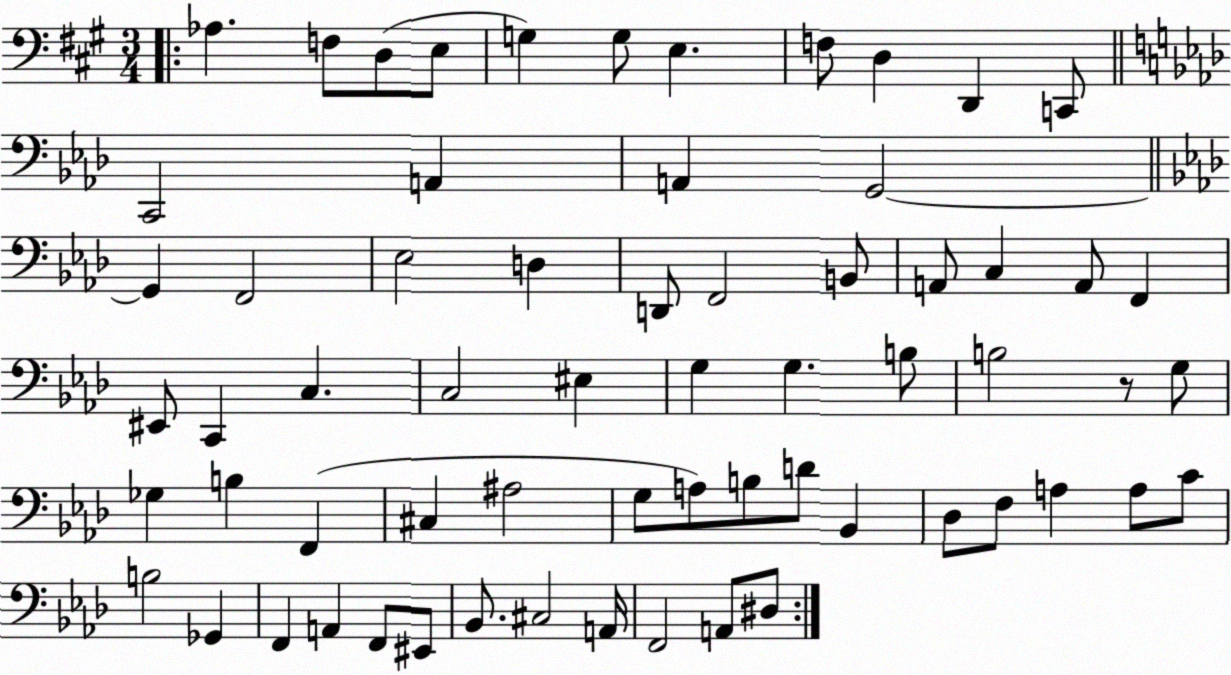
X:1
T:
M:3/4
L:1/8
K:A clef=bass
|: _A,3 =F, (D, E, | =G,2) =G, E,3 | =F, D,2 D,,2 =C,, ||
K:Ab clef=bass
C,,4 =A,,2 | =A,,2 G,,4- ||
K:Ab clef=bass
G,,2 F,,4 | E,4 =D,2 | =D,, F,,4 =B,, | =A,, C,2 =A,, F,,2 |
^E,, C,,2 C,3 | C,4 ^E,2 | G,2 G,3 =B, | =B,4 z G, |
_G,2 =B,2 (F,,2 | ^C,2 ^A,4 | G, =A,) =B, =D _B,,2 | D, F, =A,2 =A, C |
=B,4 _G,,2 | F,,2 =A,,2 F,, ^E,, | B,,3/2 ^C,4 =A,,/2 | F,,4 =A,, ^D, :|